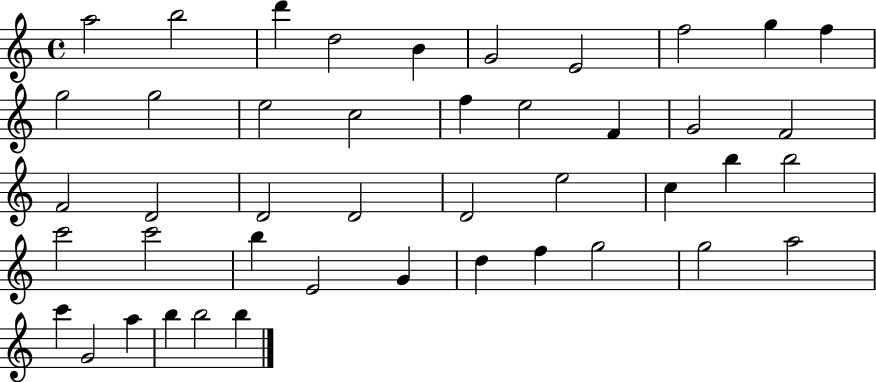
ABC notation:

X:1
T:
M:C
L:1/8
K:C
a4 b4 | d'2 d4 B2 | G4 E4 | f4 g2 f2 |
g4 g4 | e4 c4 | f2 e4 F2 | G4 F4 |
F4 D4 | D4 D4 | D4 e4 | c2 b2 b4 |
c'4 c'4 | b2 E4 G2 | d2 f2 g4 | g4 a4 |
c'2 G4 a2 | b2 b4 b2 |]